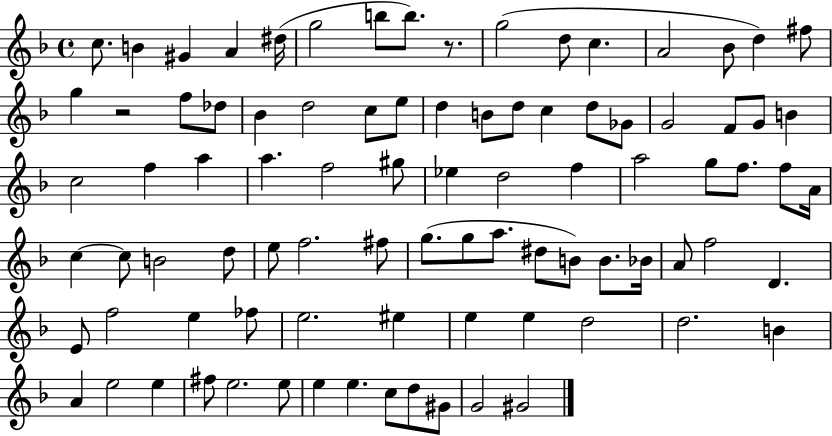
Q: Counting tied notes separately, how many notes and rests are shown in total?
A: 89